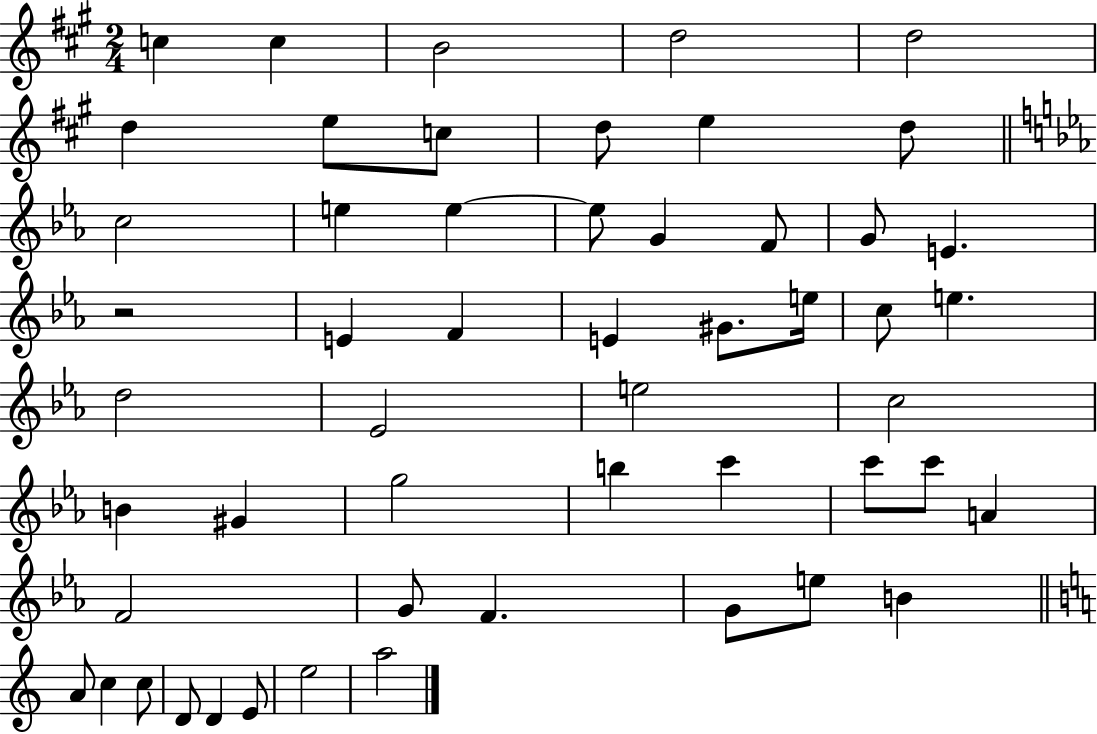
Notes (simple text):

C5/q C5/q B4/h D5/h D5/h D5/q E5/e C5/e D5/e E5/q D5/e C5/h E5/q E5/q E5/e G4/q F4/e G4/e E4/q. R/h E4/q F4/q E4/q G#4/e. E5/s C5/e E5/q. D5/h Eb4/h E5/h C5/h B4/q G#4/q G5/h B5/q C6/q C6/e C6/e A4/q F4/h G4/e F4/q. G4/e E5/e B4/q A4/e C5/q C5/e D4/e D4/q E4/e E5/h A5/h